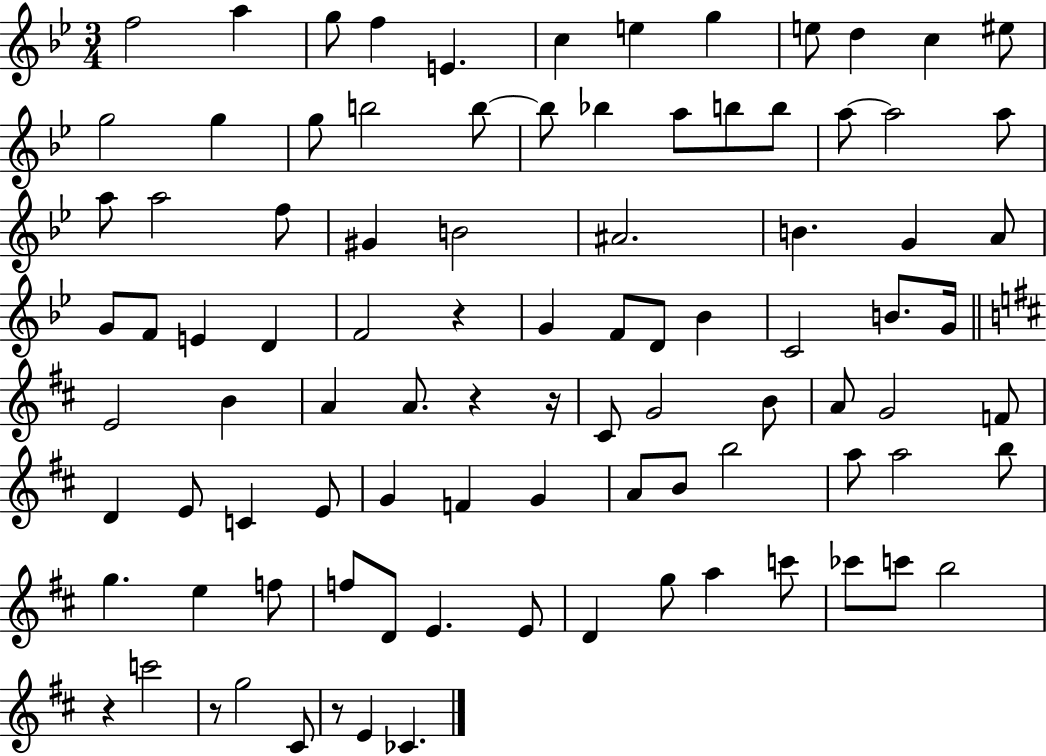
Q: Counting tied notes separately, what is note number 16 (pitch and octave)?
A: B5